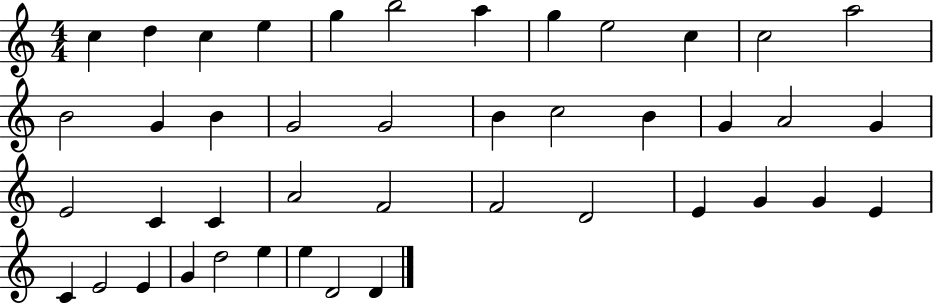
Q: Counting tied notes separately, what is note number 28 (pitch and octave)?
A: F4